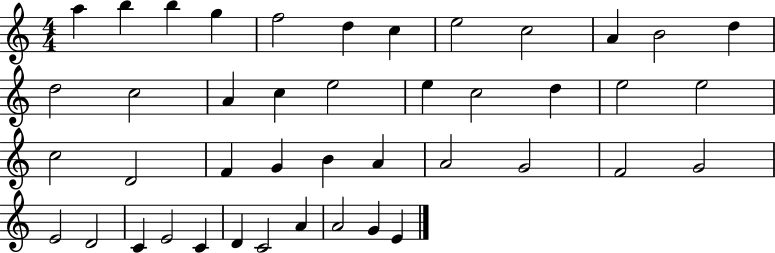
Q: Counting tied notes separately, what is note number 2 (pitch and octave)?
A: B5